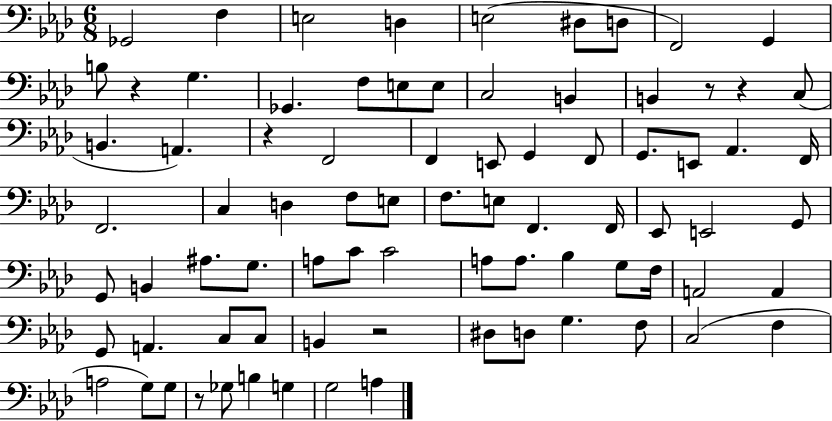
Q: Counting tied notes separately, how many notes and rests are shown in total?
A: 81